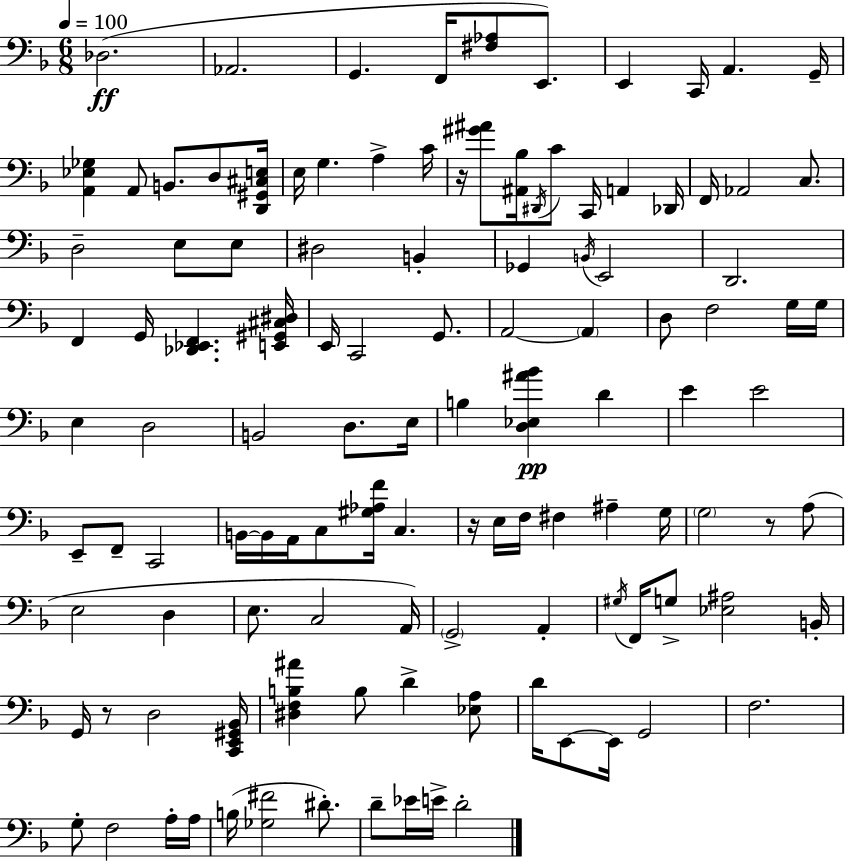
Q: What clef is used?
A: bass